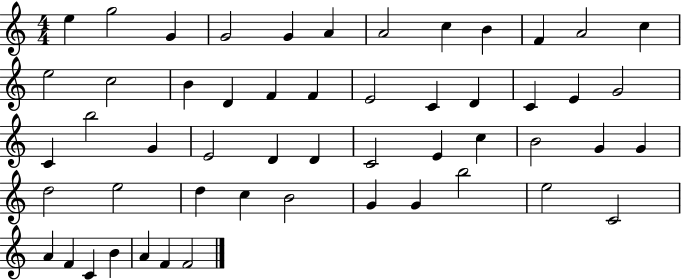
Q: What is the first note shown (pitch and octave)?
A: E5